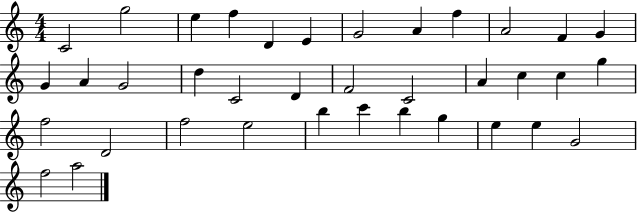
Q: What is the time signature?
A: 4/4